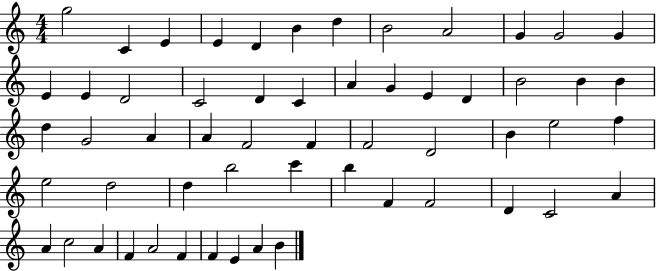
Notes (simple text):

G5/h C4/q E4/q E4/q D4/q B4/q D5/q B4/h A4/h G4/q G4/h G4/q E4/q E4/q D4/h C4/h D4/q C4/q A4/q G4/q E4/q D4/q B4/h B4/q B4/q D5/q G4/h A4/q A4/q F4/h F4/q F4/h D4/h B4/q E5/h F5/q E5/h D5/h D5/q B5/h C6/q B5/q F4/q F4/h D4/q C4/h A4/q A4/q C5/h A4/q F4/q A4/h F4/q F4/q E4/q A4/q B4/q